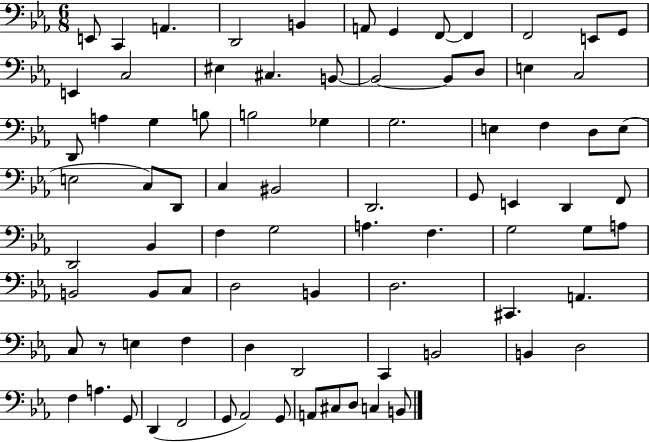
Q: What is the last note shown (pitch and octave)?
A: B2